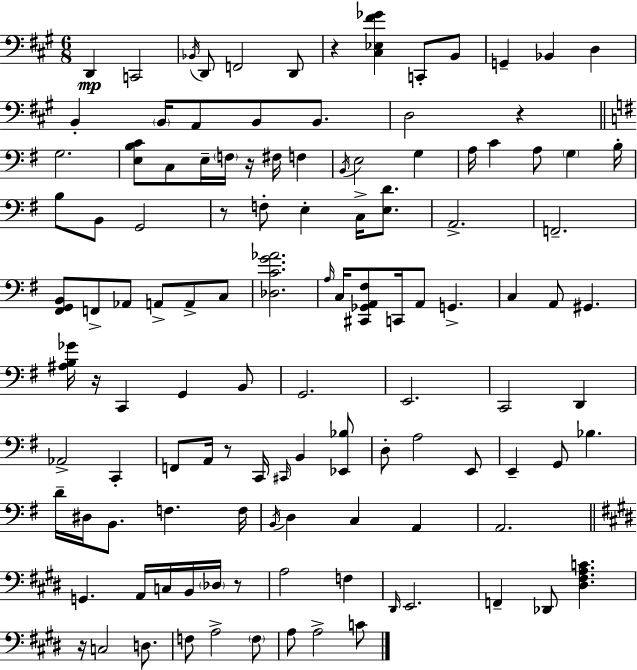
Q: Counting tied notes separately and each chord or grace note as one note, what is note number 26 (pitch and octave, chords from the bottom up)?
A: B2